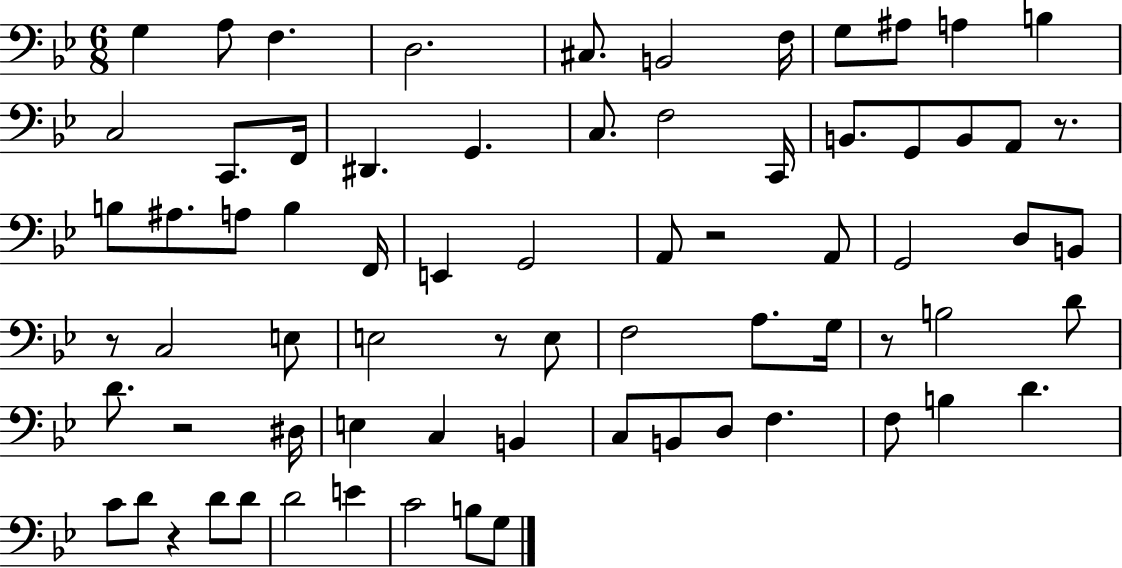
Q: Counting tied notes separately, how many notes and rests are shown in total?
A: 72